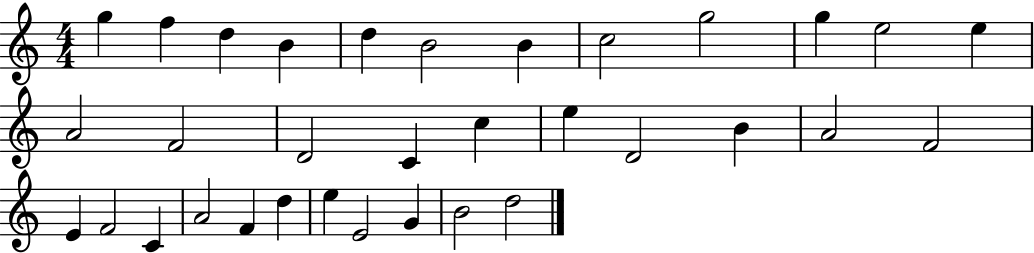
{
  \clef treble
  \numericTimeSignature
  \time 4/4
  \key c \major
  g''4 f''4 d''4 b'4 | d''4 b'2 b'4 | c''2 g''2 | g''4 e''2 e''4 | \break a'2 f'2 | d'2 c'4 c''4 | e''4 d'2 b'4 | a'2 f'2 | \break e'4 f'2 c'4 | a'2 f'4 d''4 | e''4 e'2 g'4 | b'2 d''2 | \break \bar "|."
}